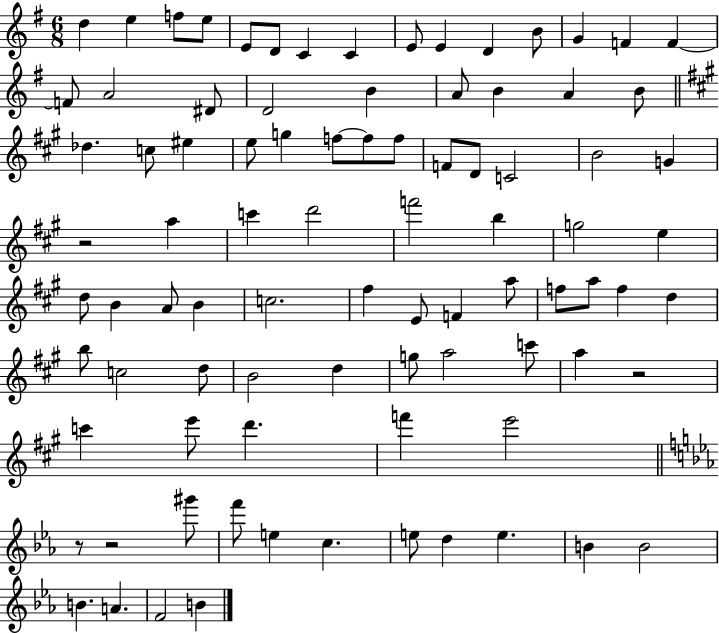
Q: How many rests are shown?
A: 4